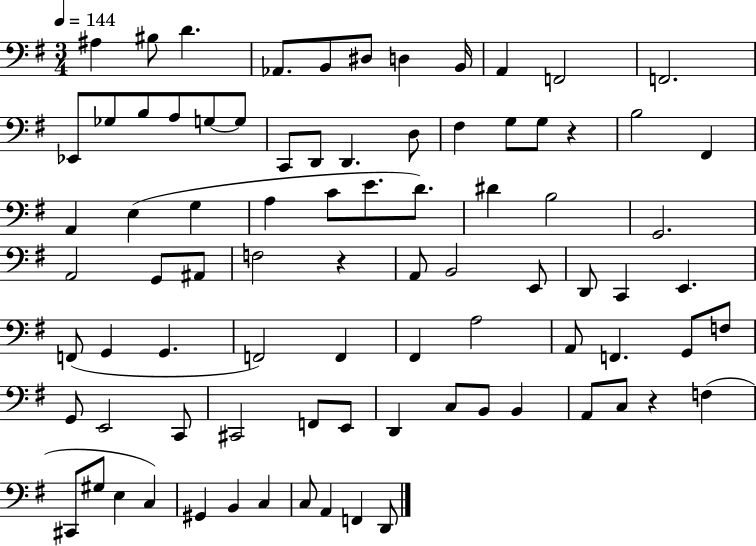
X:1
T:
M:3/4
L:1/8
Q:1/4=144
K:G clef=bass
^A,2 ^B, D3 | _A,,3/2 B,, ^D, =D,2 B,,/2 | A,,2 =F,,4 | =F,,6 |
_E,, _G, B, A, =G,- =G, | C,, D,, D,,3 D, | F,2 G, G, z2 | B,4 F,,2 |
A,,2 (E,2 G,2 | A,2 C E3/2 D3/2) | ^D2 B,4 | G,,6 |
A,,4 G,, ^A,, | =F,4 z2 | A,, B,,4 E,, | D,, C,,2 E,,3 |
(=F,, G,,2 G,,3 | =F,,4) =F,,2 | F,,2 A,4 | A,, =F,,3 G,, =F, |
G,, E,,4 C,, | ^C,,4 =F,, E,, | D,,2 C, B,, B,,2 | A,, C, z2 (=F,2 |
^C,, ^G, E,2 =C,2) | ^G,,2 B,,2 C,2 | C, A,,2 =F,,2 D,, |]